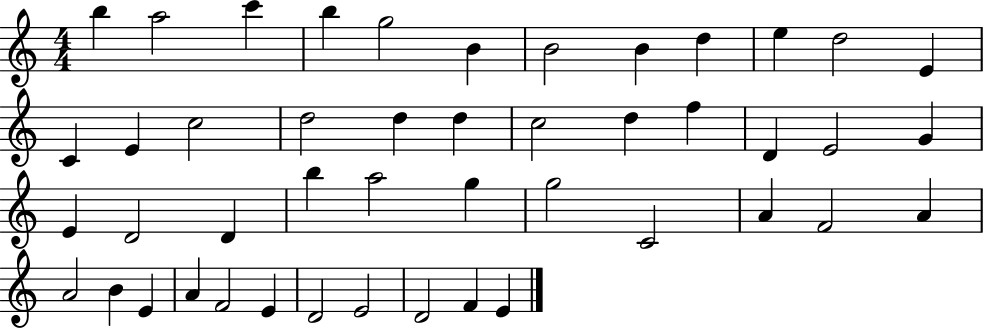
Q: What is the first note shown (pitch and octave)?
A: B5